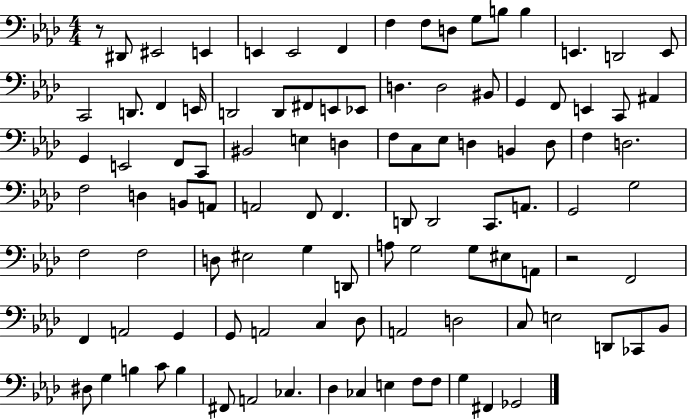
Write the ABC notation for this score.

X:1
T:
M:4/4
L:1/8
K:Ab clef=bass
z ^D,, ^E,,4 =E,,2 | =E,,2 =E,,4 F,,2 | F,2 F, =D, G, =B, =B,2 | =E,,3 =D,,4 =E,, |
C,,4 =D,,3/2 F,,2 =E,,/2 | =D,,4 =D,, ^F,, =E,, _E,, | =D,3 =D,4 ^B,, | G,,2 F,, =E,,2 C,, ^A,,2 |
G,,2 =E,,4 F,, C,, | ^B,,4 =E,2 =D,2 | F, C, E, =D,2 =B,,2 =D, | F,2 =D,6 |
F,4 =D,2 =B,, =A,, | =A,,4 F,, F,,3 | =D,, =D,,4 C,,3/2 =A,,3/2 | G,,4 G,4 |
F,4 F,4 | =D, ^E,4 G,2 =D,, | =A, G,4 G, ^E, =A,, | z4 F,,4 |
F,,2 =A,,4 G,,2 | G,, =A,,4 C,2 D, | =A,,4 =D,4 | C, =E,4 =D,, _C,, B,, |
^D, G,2 =B,2 C =B,2 | ^F,, =A,,4 _C,3 | D,2 _C,2 =E,2 F, F, | G,2 ^F,,2 _G,,4 |]